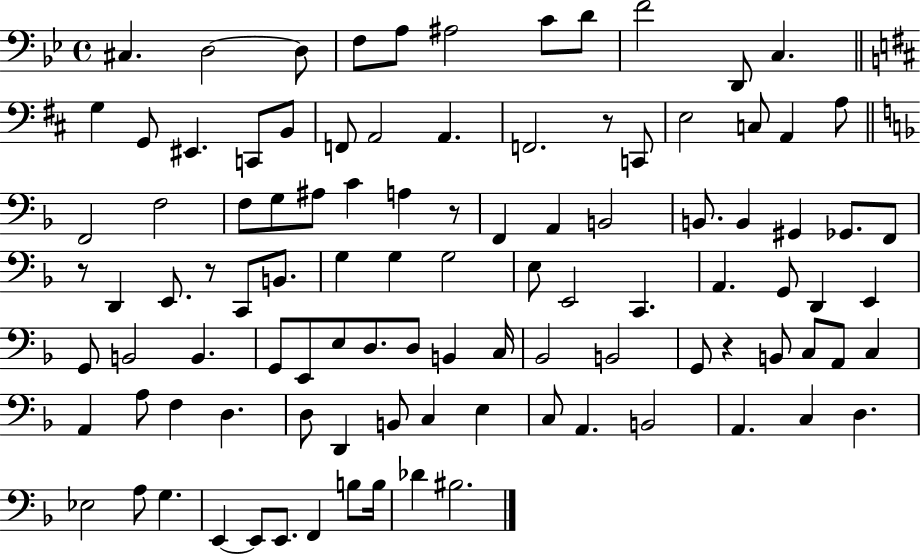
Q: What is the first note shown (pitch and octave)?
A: C#3